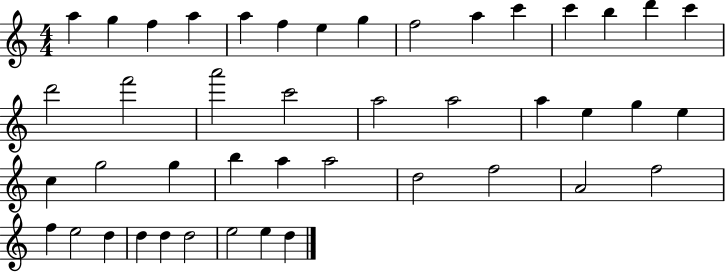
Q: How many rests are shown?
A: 0